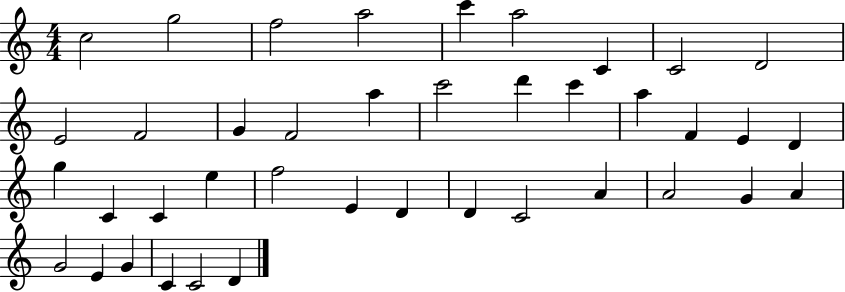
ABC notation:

X:1
T:
M:4/4
L:1/8
K:C
c4 g4 | f4 a4 | c'2 a4 C2 | C4 D4 |
E4 F4 | G2 F4 a2 | c'4 d'2 c'2 | a2 F2 E2 D2 |
g2 C2 C2 e2 | f4 E2 D2 | D2 C4 A2 | A4 G2 A2 |
G4 E2 G2 | C2 C4 D2 |]